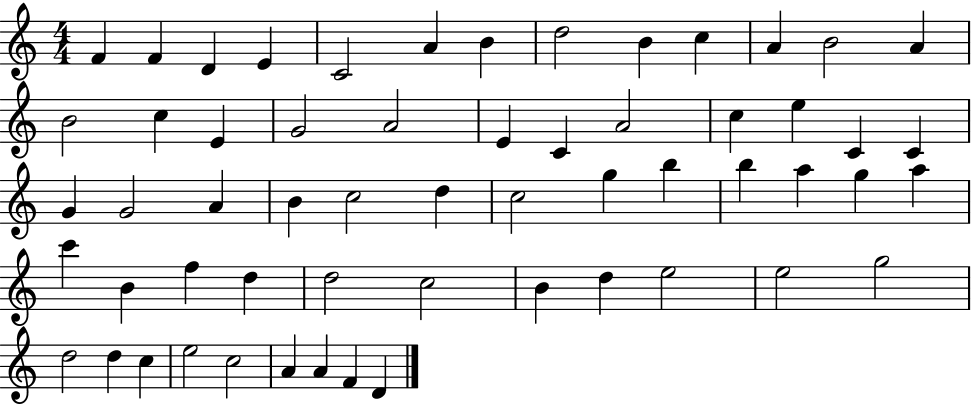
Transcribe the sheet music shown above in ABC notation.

X:1
T:
M:4/4
L:1/8
K:C
F2 F2 D2 E2 | C4 A2 B2 | d4 B2 c2 | A2 B4 A2 |
B4 c2 E2 | G4 A4 | E2 C2 A4 | c2 e2 C2 C2 |
G2 G4 A2 | B2 c4 d2 | c4 g2 b2 | b2 a2 g2 a2 |
c'2 B2 f2 d2 | d4 c4 | B2 d2 e4 | e4 g4 |
d4 d2 c2 | e4 c4 | A2 A2 F2 D2 |]